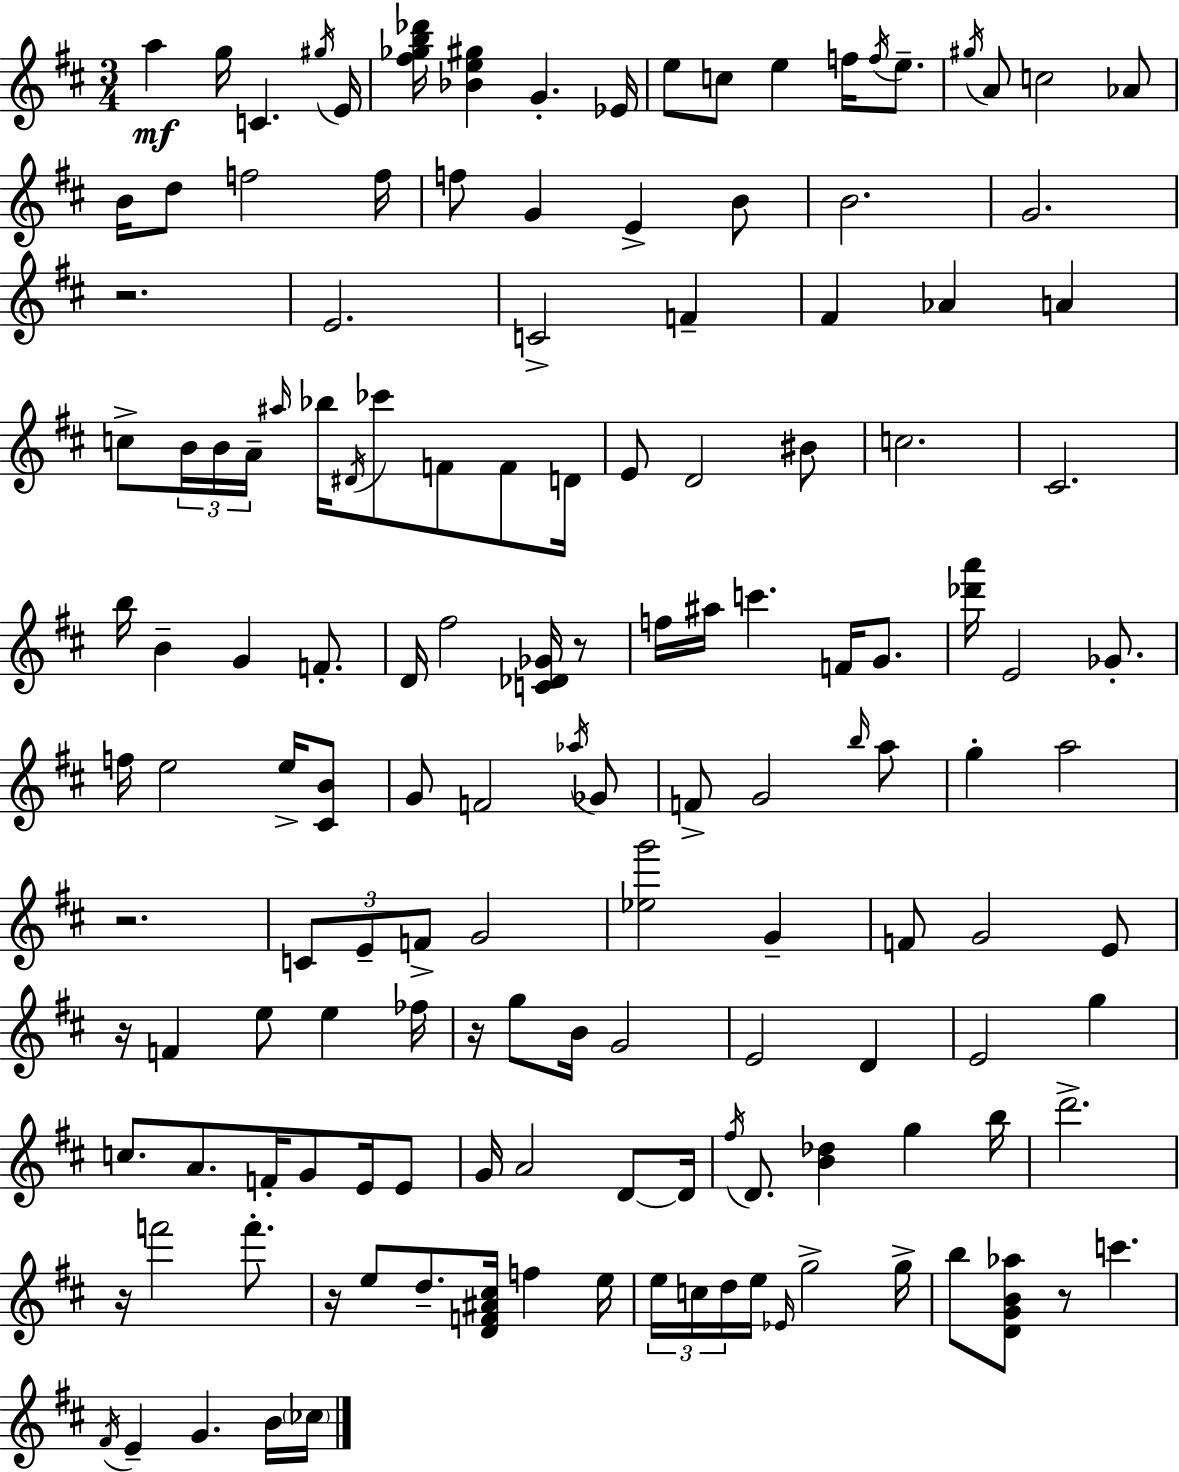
X:1
T:
M:3/4
L:1/8
K:D
!mf!a2 g/2 =C3 {/^g/2} E/2 | [f_gb_d']/2 [_Be^g]2 .=G3 _E/2 | e =c e2 =f/2 {/=f/2} !tenuto!e3/2 | {/^g/2} A =c4 _A |
B/2 d =f4 =f/2 | =f G2 !accent!E2 B | B6 | G6 |
z6 | E6 | !accent!=C4 !tenuto!=F2 | F2 _A2 =A2 |
!accent!=c (3B/2 B/2 !tenuto!A/2 {^a/2} _b/2 {/^D/2} _c' =F =F =D/2 | E D4 ^B | =c6 | C6 |
b/2 !tenuto!B2 G2 .=F3/2 | D/2 f4 [=C_D_G]/2 z | =f/2 ^a/2 =c'3 =F/2 G3/2 | [_d'a']/2 E4 ._G3/2 |
=f/2 e4 !accent!e/2 [CB] | G =F4 {/_a/2} _G | !accent!=F G4 {b/2} a | .g2 a4 |
z6 | (3=C !tenuto!E !accent!=F G4 | [_eg']4 !tenuto!G2 | =F G4 E |
z/2 =F2 e e2 _f/2 | z/2 g B/2 G4 | E4 D2 | E4 g2 |
=c3/2 A3/2 .=F/2 G E/2 E | G/2 A4 D- D/2 | {/f/2} D3/2 [B_d]2 g2 b/2 | !accent!d'6 |
z/2 =f'4 .=f'3/2 | z/2 e !tenuto!d3/2 [D=F^Ac]/2 =f2 e/2 | (3e/2 =c/2 d/2 e/2 {_E/2} !accent!g4 !accent!g/2 | b [DGB_a] z =c'3 |
{/F/2} !tenuto!E2 G3 B/2 _c/2 |]